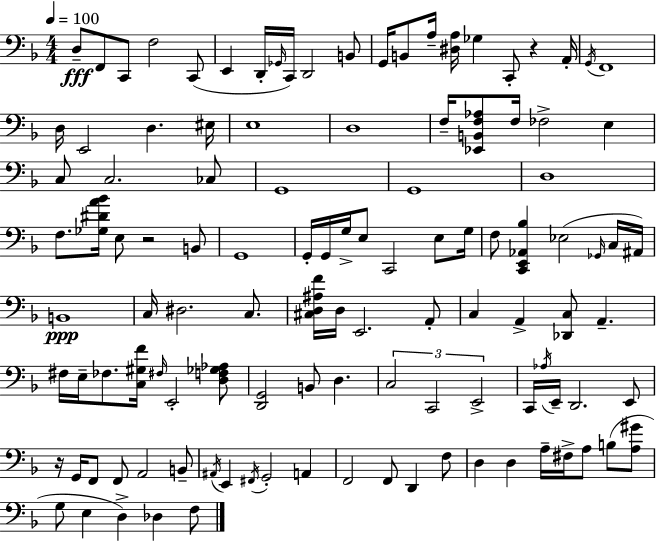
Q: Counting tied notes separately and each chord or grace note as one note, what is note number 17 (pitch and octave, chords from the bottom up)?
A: C2